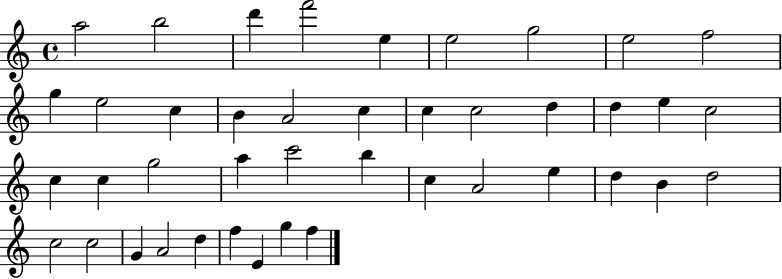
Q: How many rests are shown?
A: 0